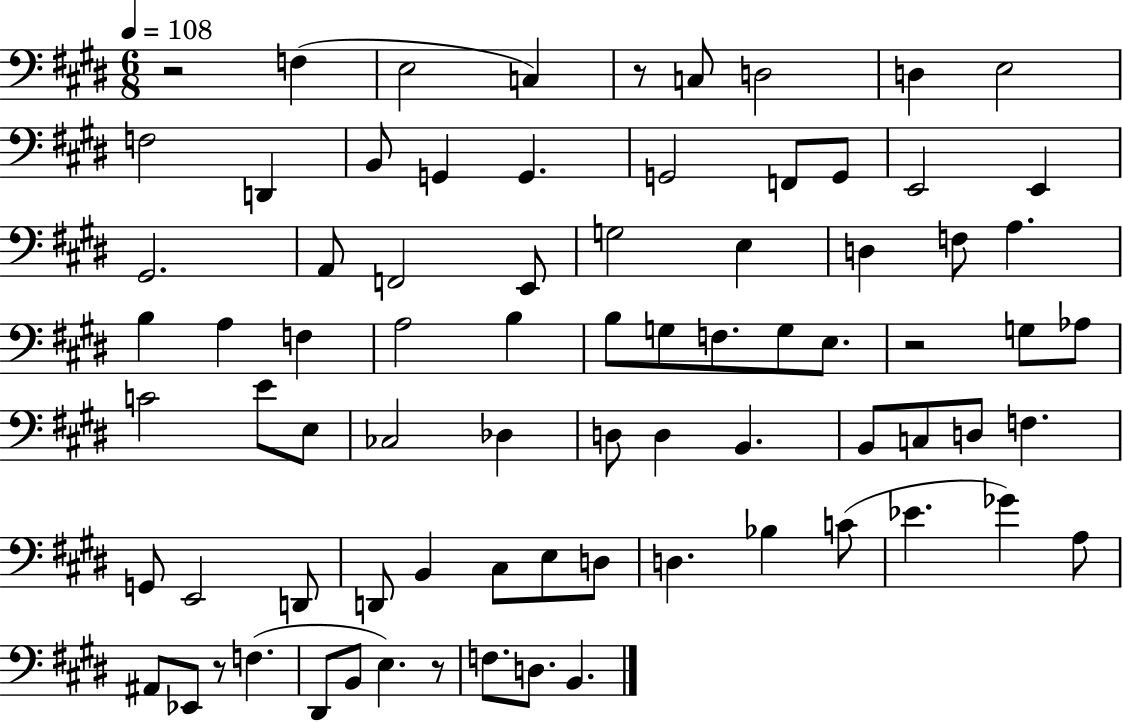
{
  \clef bass
  \numericTimeSignature
  \time 6/8
  \key e \major
  \tempo 4 = 108
  r2 f4( | e2 c4) | r8 c8 d2 | d4 e2 | \break f2 d,4 | b,8 g,4 g,4. | g,2 f,8 g,8 | e,2 e,4 | \break gis,2. | a,8 f,2 e,8 | g2 e4 | d4 f8 a4. | \break b4 a4 f4 | a2 b4 | b8 g8 f8. g8 e8. | r2 g8 aes8 | \break c'2 e'8 e8 | ces2 des4 | d8 d4 b,4. | b,8 c8 d8 f4. | \break g,8 e,2 d,8 | d,8 b,4 cis8 e8 d8 | d4. bes4 c'8( | ees'4. ges'4) a8 | \break ais,8 ees,8 r8 f4.( | dis,8 b,8 e4.) r8 | f8. d8. b,4. | \bar "|."
}